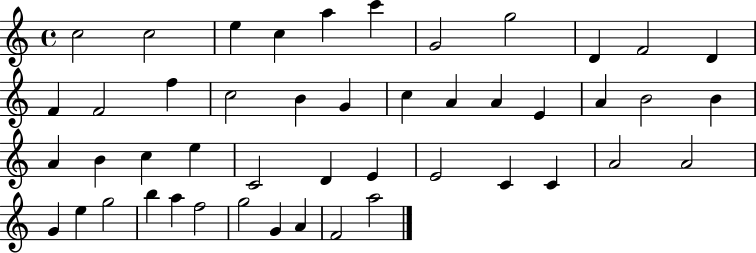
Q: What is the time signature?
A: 4/4